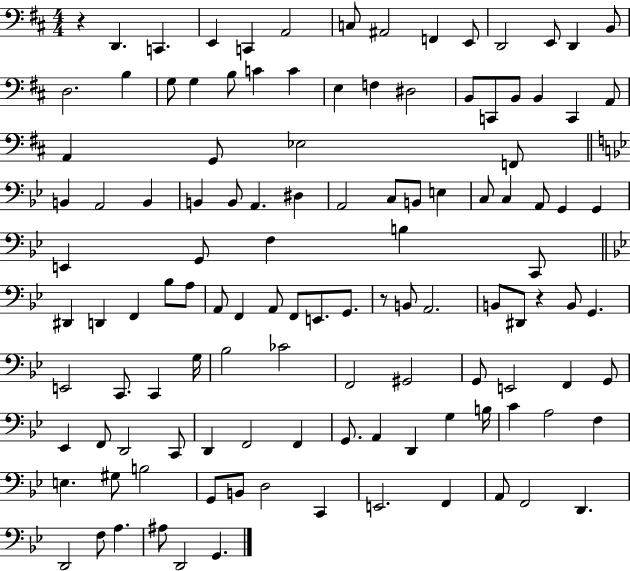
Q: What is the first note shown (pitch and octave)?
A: D2